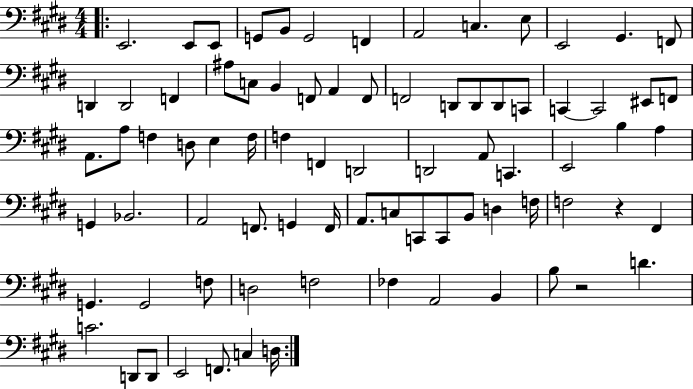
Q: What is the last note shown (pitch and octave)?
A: D3